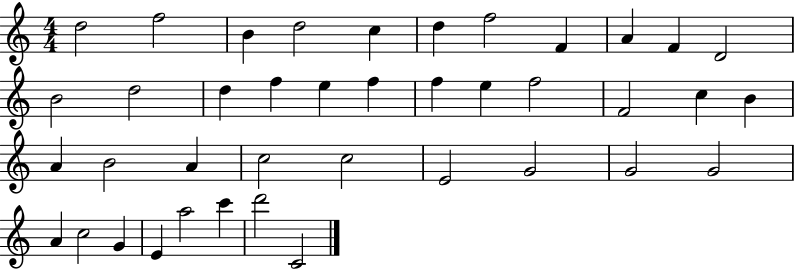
X:1
T:
M:4/4
L:1/8
K:C
d4 f4 | B2 d4 c2 | d2 f4 F2 | A2 F2 D4 |
B4 d4 | d2 f2 e2 f2 | f2 e2 f4 | F4 c2 B2 |
A2 B4 A2 | c4 c4 | E4 G4 | G4 G4 |
A2 c4 G2 | E2 a4 c'2 | d'4 C4 |]